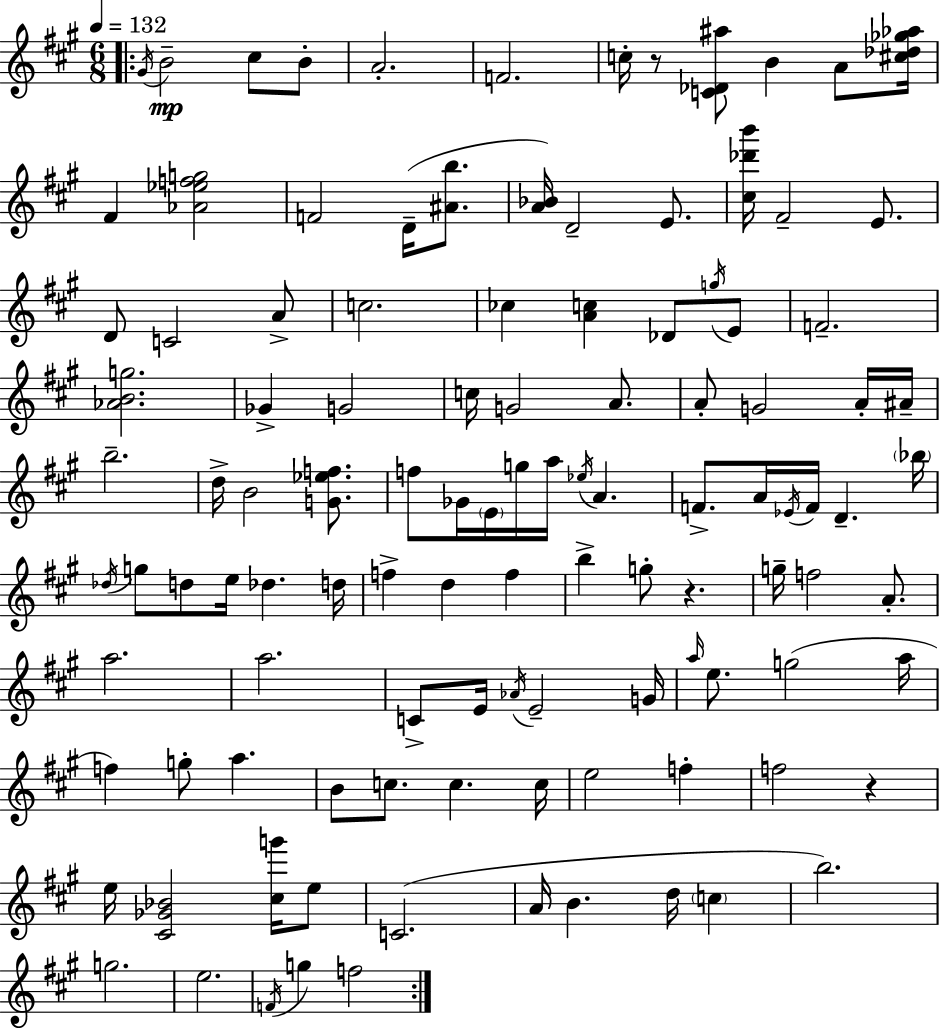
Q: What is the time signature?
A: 6/8